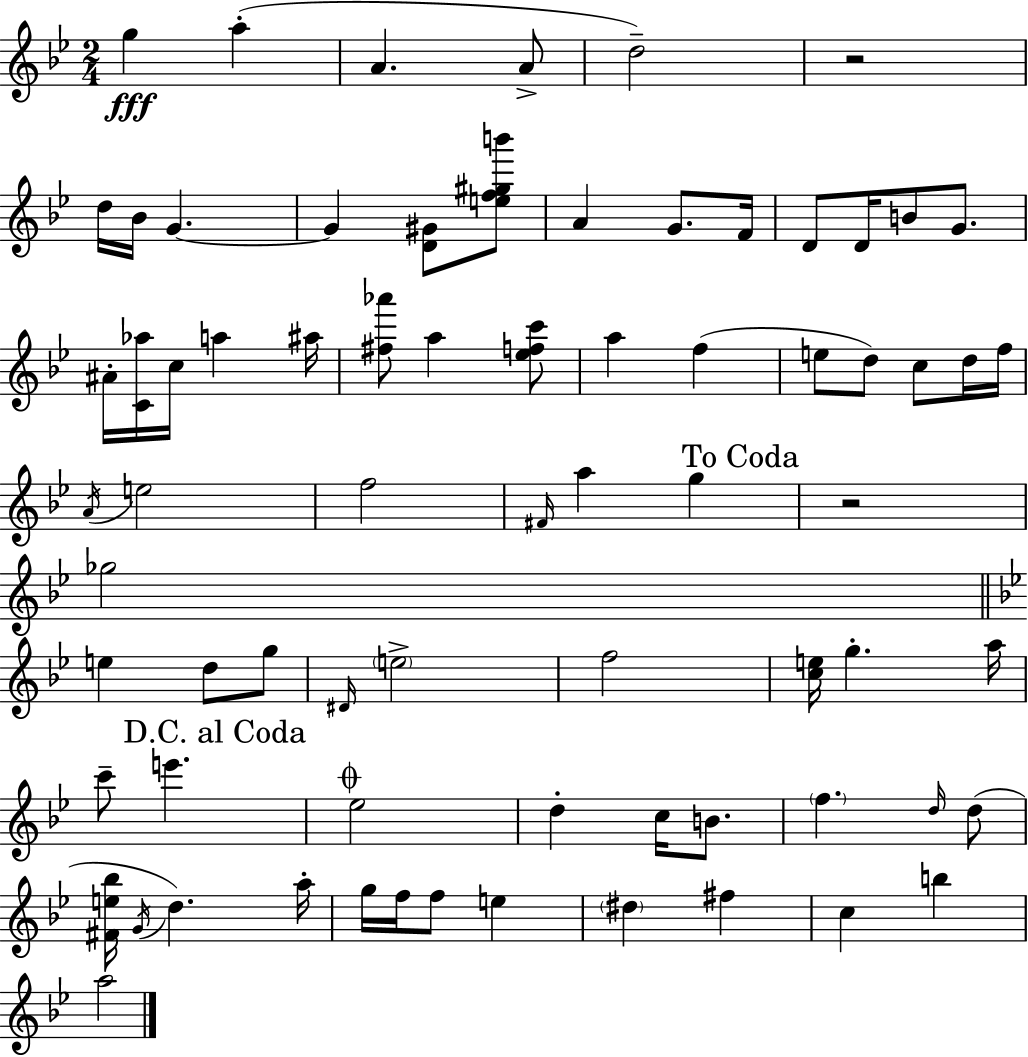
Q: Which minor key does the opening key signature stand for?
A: G minor